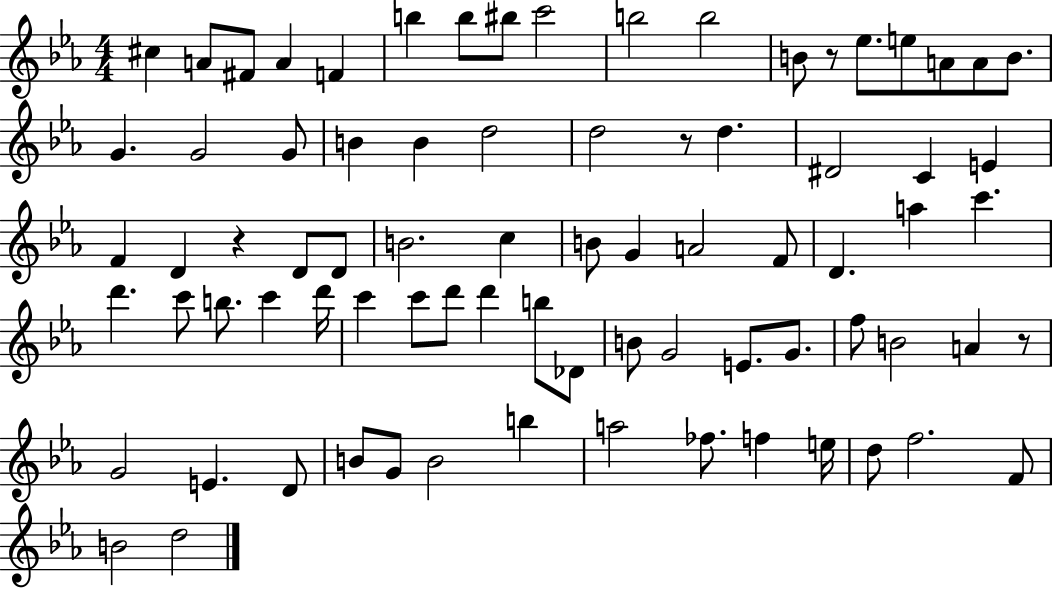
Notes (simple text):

C#5/q A4/e F#4/e A4/q F4/q B5/q B5/e B#5/e C6/h B5/h B5/h B4/e R/e Eb5/e. E5/e A4/e A4/e B4/e. G4/q. G4/h G4/e B4/q B4/q D5/h D5/h R/e D5/q. D#4/h C4/q E4/q F4/q D4/q R/q D4/e D4/e B4/h. C5/q B4/e G4/q A4/h F4/e D4/q. A5/q C6/q. D6/q. C6/e B5/e. C6/q D6/s C6/q C6/e D6/e D6/q B5/e Db4/e B4/e G4/h E4/e. G4/e. F5/e B4/h A4/q R/e G4/h E4/q. D4/e B4/e G4/e B4/h B5/q A5/h Fb5/e. F5/q E5/s D5/e F5/h. F4/e B4/h D5/h